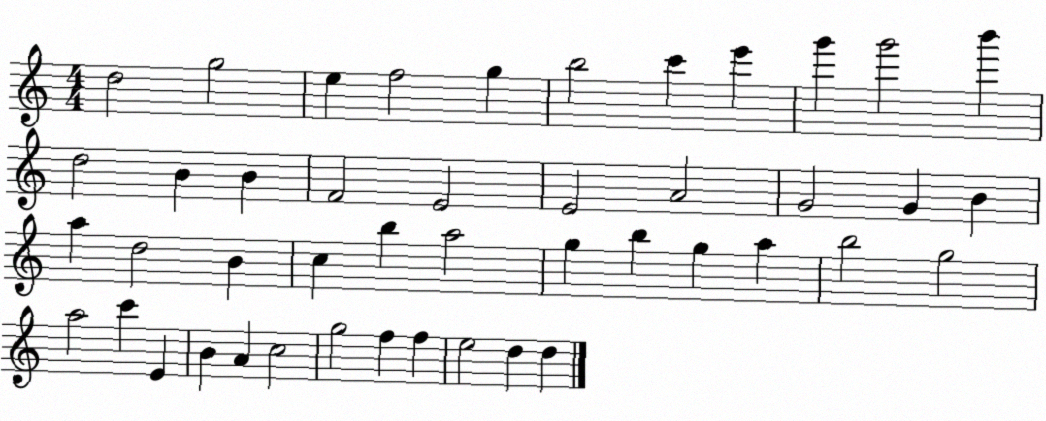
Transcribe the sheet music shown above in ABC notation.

X:1
T:
M:4/4
L:1/8
K:C
d4 g4 | e2 f4 g2 | b4 c'2 e'2 | g'2 g'4 b'2 |
d4 B2 B2 | F4 E4 | E4 A4 | G4 G2 B2 |
a2 d4 B2 | c2 b2 a4 | g2 b2 g2 a2 | b4 g4 |
a4 c'2 E2 | B2 A2 c4 | g4 f2 f2 | e4 d2 d2 |]